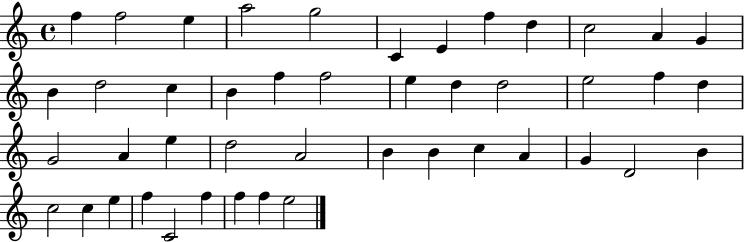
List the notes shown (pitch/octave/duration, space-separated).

F5/q F5/h E5/q A5/h G5/h C4/q E4/q F5/q D5/q C5/h A4/q G4/q B4/q D5/h C5/q B4/q F5/q F5/h E5/q D5/q D5/h E5/h F5/q D5/q G4/h A4/q E5/q D5/h A4/h B4/q B4/q C5/q A4/q G4/q D4/h B4/q C5/h C5/q E5/q F5/q C4/h F5/q F5/q F5/q E5/h